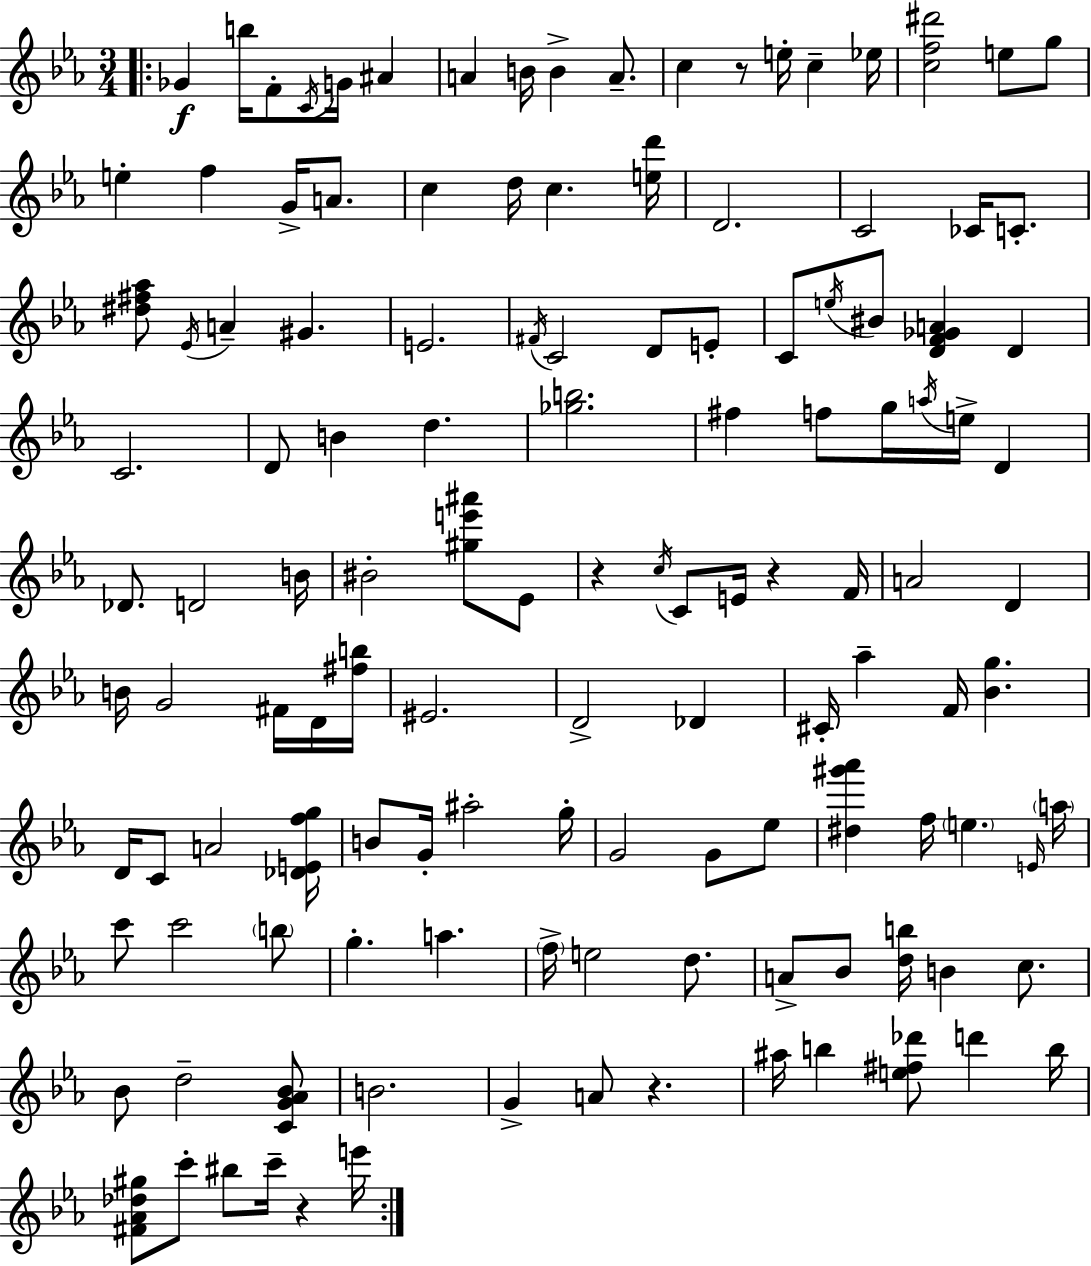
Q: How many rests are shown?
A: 5